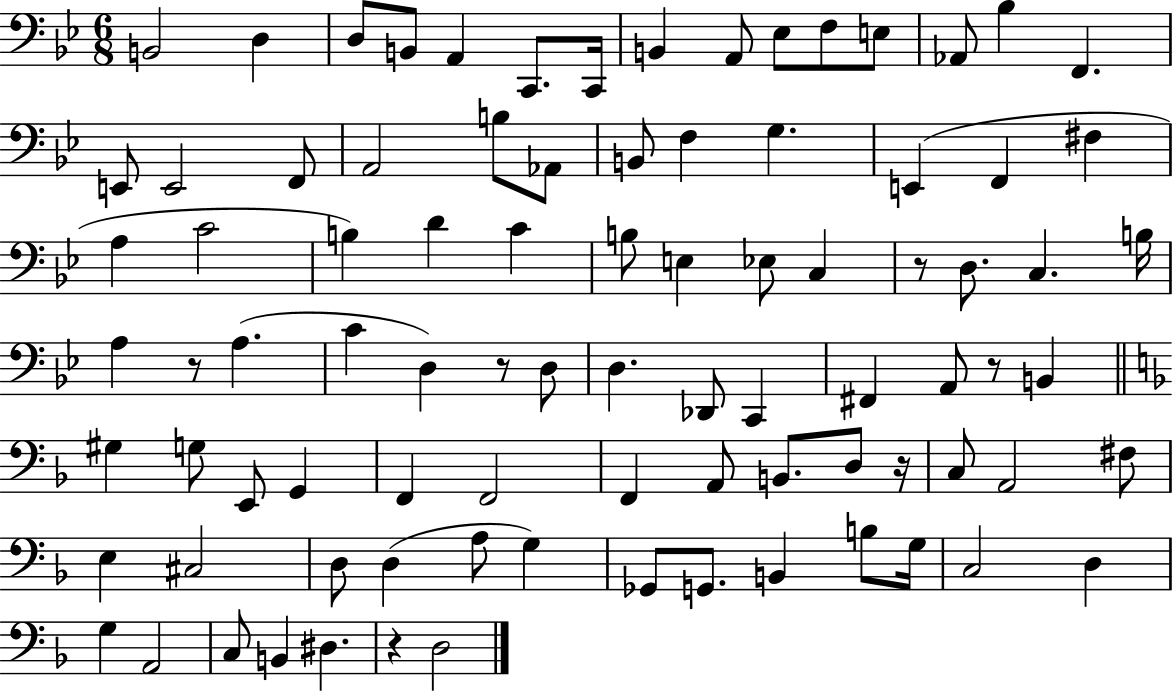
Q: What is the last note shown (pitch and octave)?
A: D3